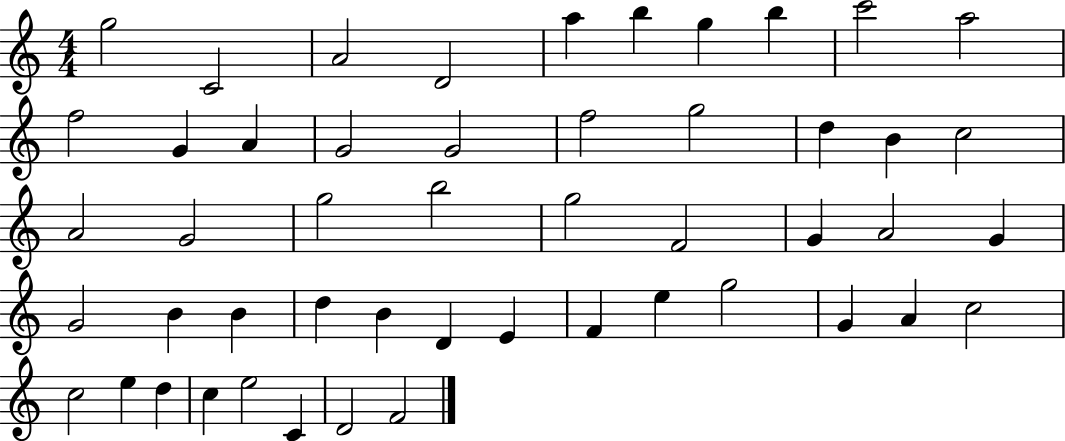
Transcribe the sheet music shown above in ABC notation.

X:1
T:
M:4/4
L:1/8
K:C
g4 C4 | A4 D4 | a2 b2 g2 b2 | c'4 a4 |
f4 G2 A2 | G4 G4 | f4 g4 | d2 B2 c4 |
A4 G4 | g4 b4 | g4 F4 | G2 A4 G2 |
G4 B2 B2 | d2 B2 D2 E2 | F2 e2 g4 | G2 A2 c4 |
c4 e2 d2 | c2 e4 C2 | D4 F4 |]